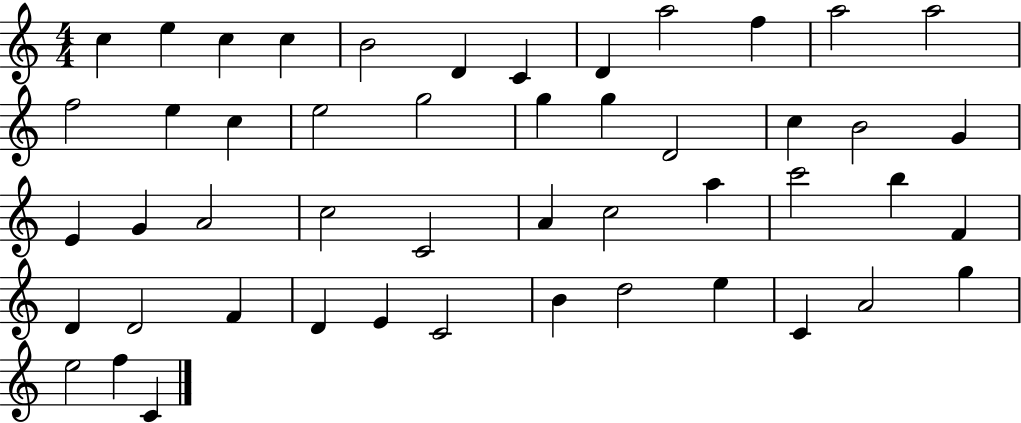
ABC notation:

X:1
T:
M:4/4
L:1/8
K:C
c2 e2 c2 c2 | B4 D2 C2 | D2 a4 f2 | a4 a4 |
f4 e2 c2 | e4 g4 | g2 g2 D4 | c2 B4 G2 |
E2 G2 A4 | c4 C4 | A2 c4 a2 | c'4 b2 F2 |
D2 D4 F2 | D2 E2 C4 | B2 d4 e2 | C2 A4 g2 |
e4 f2 C2 |]